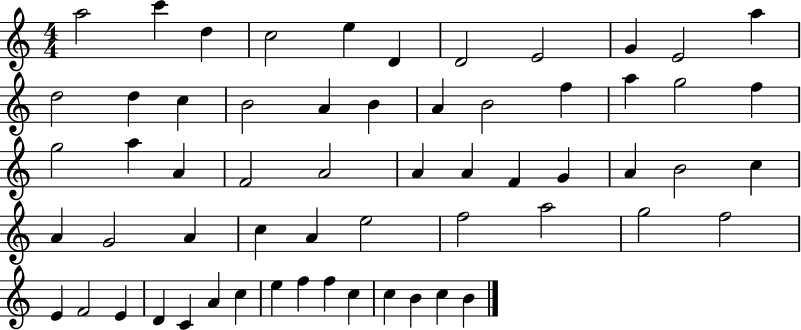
X:1
T:
M:4/4
L:1/8
K:C
a4 c'2 d2 | c4 e2 D2 | D4 E4 | G2 E4 a2 |
d4 d2 c2 | B4 A2 B2 | A2 B4 f2 | a2 g4 f2 |
g4 a2 A2 | F4 A4 | A2 A2 F2 G2 | A2 B4 c2 |
A2 G4 A2 | c2 A2 e4 | f4 a4 | g4 f4 |
E2 F4 E2 | D2 C2 A2 c2 | e2 f2 f2 c2 | c2 B2 c2 B2 |]